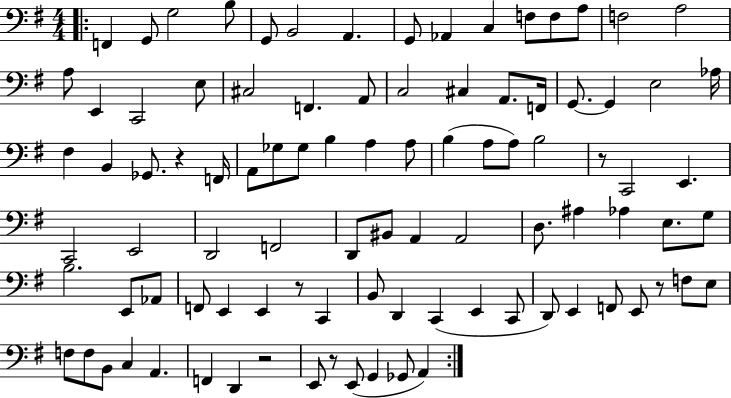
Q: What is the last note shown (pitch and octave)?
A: A2